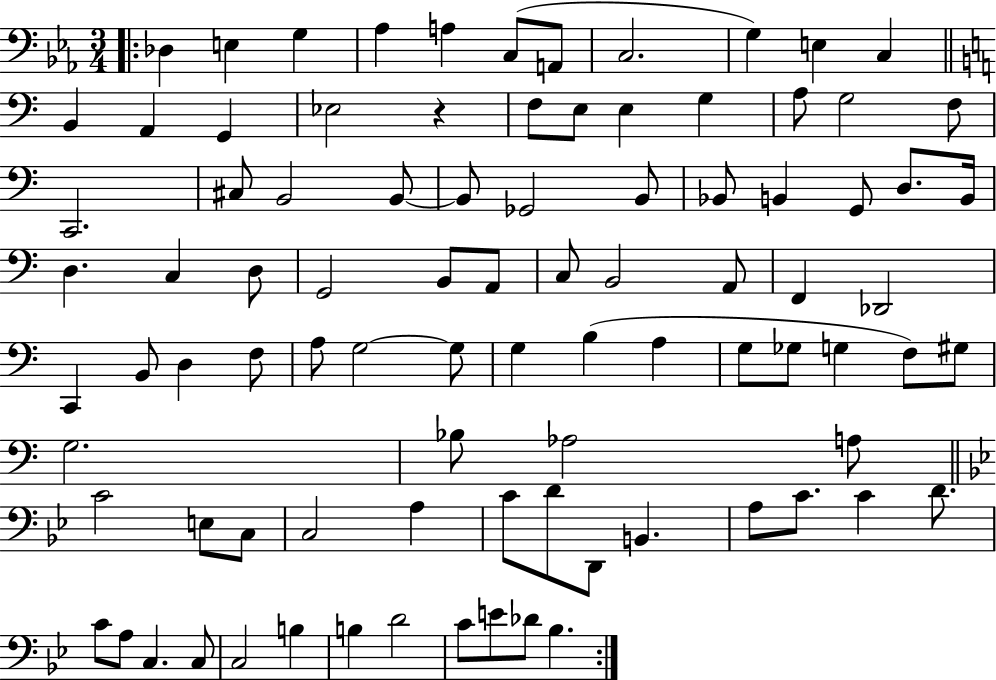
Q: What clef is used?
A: bass